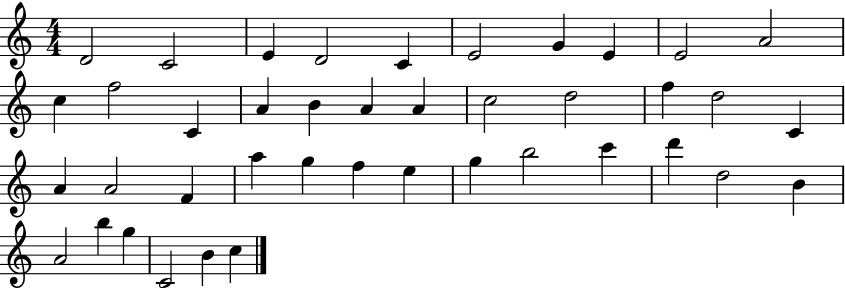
D4/h C4/h E4/q D4/h C4/q E4/h G4/q E4/q E4/h A4/h C5/q F5/h C4/q A4/q B4/q A4/q A4/q C5/h D5/h F5/q D5/h C4/q A4/q A4/h F4/q A5/q G5/q F5/q E5/q G5/q B5/h C6/q D6/q D5/h B4/q A4/h B5/q G5/q C4/h B4/q C5/q